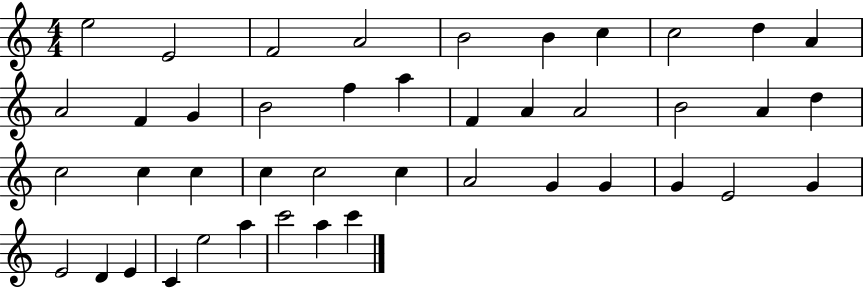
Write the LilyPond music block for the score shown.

{
  \clef treble
  \numericTimeSignature
  \time 4/4
  \key c \major
  e''2 e'2 | f'2 a'2 | b'2 b'4 c''4 | c''2 d''4 a'4 | \break a'2 f'4 g'4 | b'2 f''4 a''4 | f'4 a'4 a'2 | b'2 a'4 d''4 | \break c''2 c''4 c''4 | c''4 c''2 c''4 | a'2 g'4 g'4 | g'4 e'2 g'4 | \break e'2 d'4 e'4 | c'4 e''2 a''4 | c'''2 a''4 c'''4 | \bar "|."
}